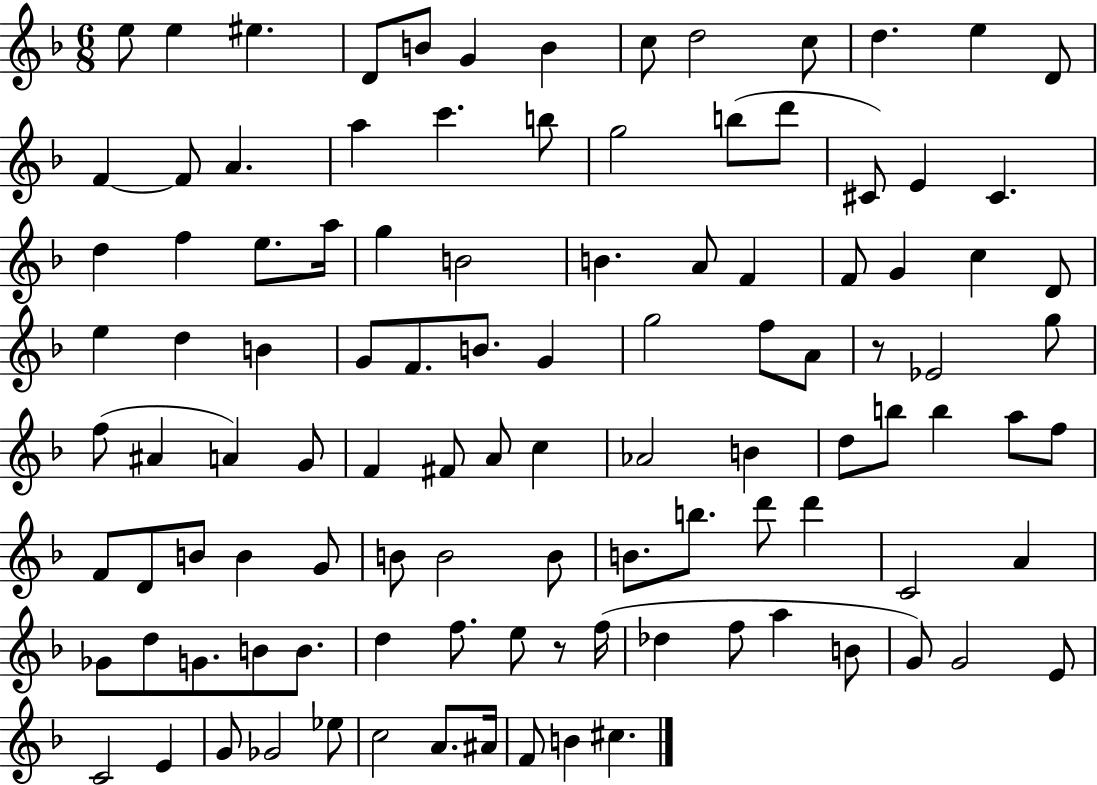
{
  \clef treble
  \numericTimeSignature
  \time 6/8
  \key f \major
  e''8 e''4 eis''4. | d'8 b'8 g'4 b'4 | c''8 d''2 c''8 | d''4. e''4 d'8 | \break f'4~ f'8 a'4. | a''4 c'''4. b''8 | g''2 b''8( d'''8 | cis'8) e'4 cis'4. | \break d''4 f''4 e''8. a''16 | g''4 b'2 | b'4. a'8 f'4 | f'8 g'4 c''4 d'8 | \break e''4 d''4 b'4 | g'8 f'8. b'8. g'4 | g''2 f''8 a'8 | r8 ees'2 g''8 | \break f''8( ais'4 a'4) g'8 | f'4 fis'8 a'8 c''4 | aes'2 b'4 | d''8 b''8 b''4 a''8 f''8 | \break f'8 d'8 b'8 b'4 g'8 | b'8 b'2 b'8 | b'8. b''8. d'''8 d'''4 | c'2 a'4 | \break ges'8 d''8 g'8. b'8 b'8. | d''4 f''8. e''8 r8 f''16( | des''4 f''8 a''4 b'8 | g'8) g'2 e'8 | \break c'2 e'4 | g'8 ges'2 ees''8 | c''2 a'8. ais'16 | f'8 b'4 cis''4. | \break \bar "|."
}